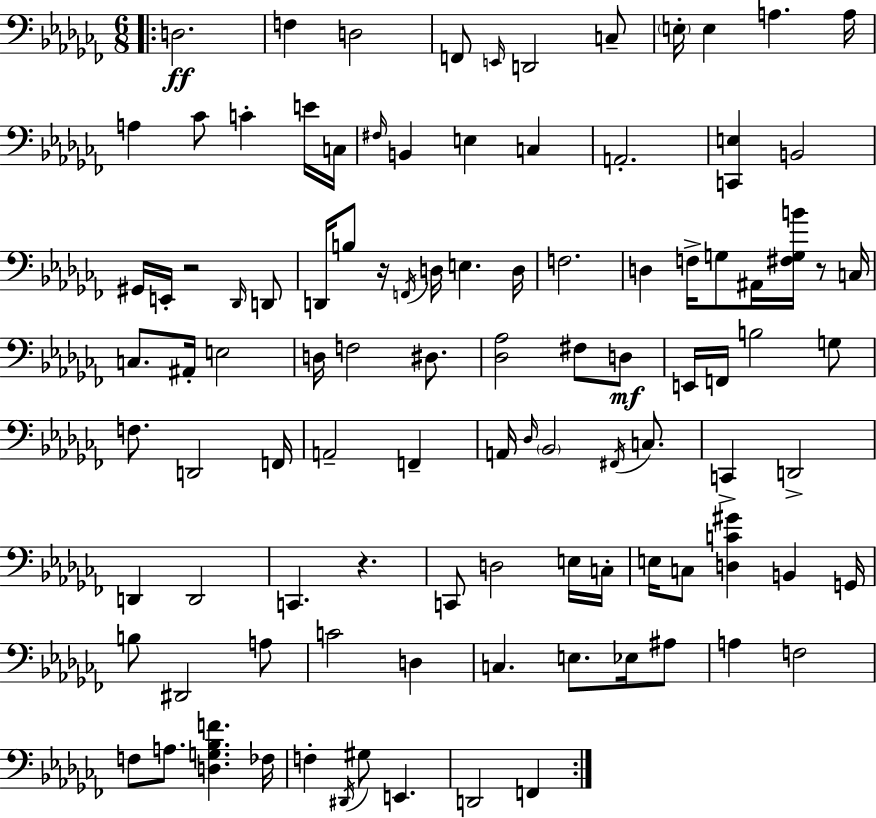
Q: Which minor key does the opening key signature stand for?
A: Ab minor